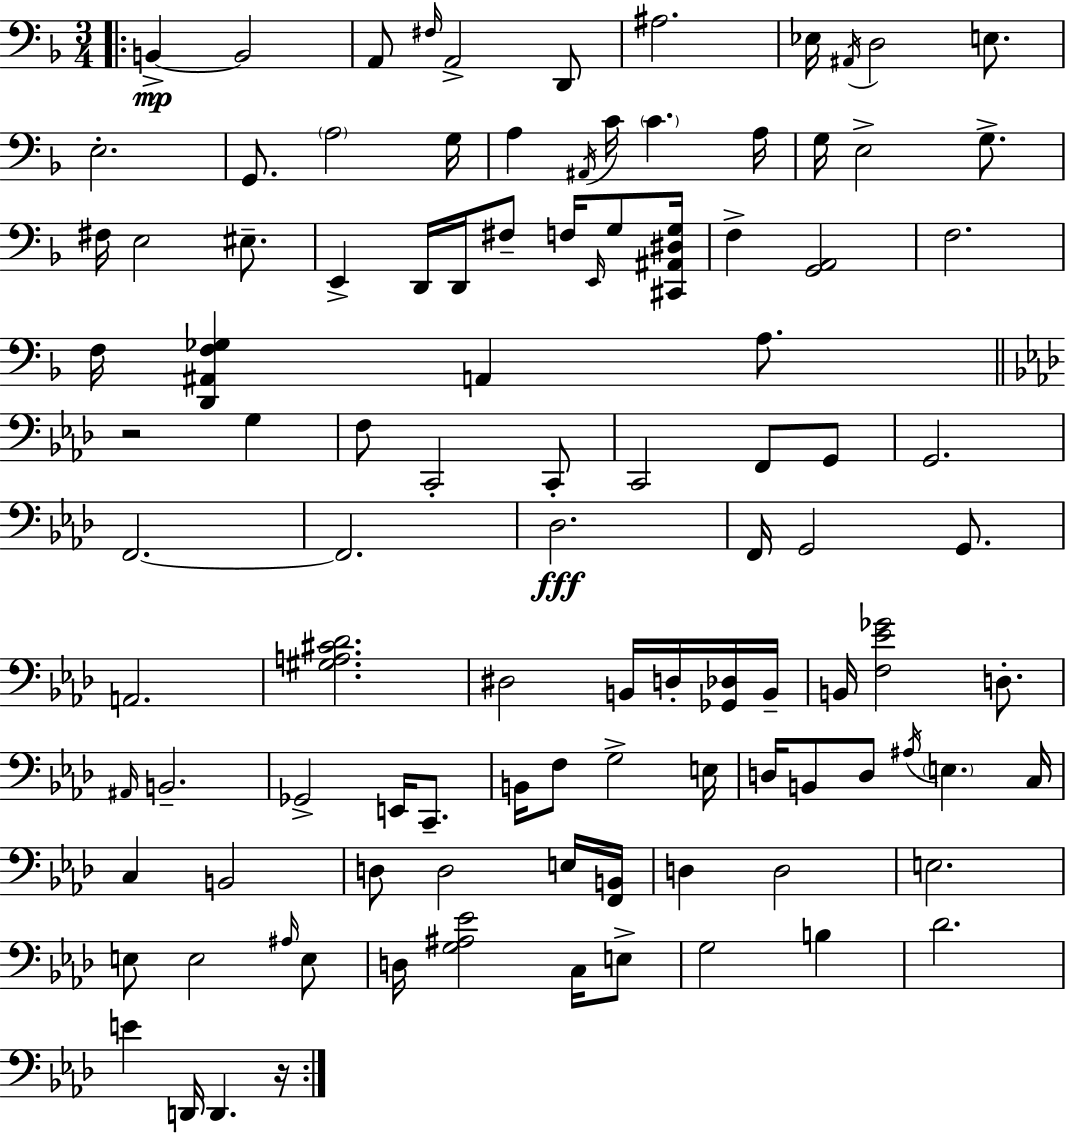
X:1
T:
M:3/4
L:1/8
K:Dm clef=bass
|: !mp!!accent!=B,,2- =B,,4 | A,, {^F,/2} !accent!A,,4 D,, | ^A,6 | _E,/2 {/^A,,/2} D,4 =E,3/2 |
.E,6 | G,,3/2 A,4 G,/2 | A,2 {/^A,,/2} C/2 C3 =A,/2 | G,/2 !accent!E,4 !accent!G,3/2 |
^F,/2 E,4 !tenuto!^E,3/2 | !accent!E,,2 D,,/2 D,,/2 !tenuto!^F, =F,/2 {E,,/2} G, [^C,,^A,,^D,G,]/2 | !accent!F,2 [G,,A,,]4 | F,6 |
F,/2 [D,,^A,,F,_G,]2 =A,,2 =A,3/2 ||
K:Ab clef=bass
z4 G,2 | F, .C,,4 .C,, | C,,4 F,, G,, | G,,6 |
F,,6- | F,,6 | !fff!D,6 | F,,/2 G,,4 G,,3/2 |
=A,,6 | [^G,=A,^CD]6 | ^D,4 =B,,/2 .=D,/2 [_G,,_D,]/2 !tenuto!=B,,/2 | =B,,/2 [F,E_G]4 .=D,3/2 |
{^A,,/2} !tenuto!=B,,6 | !accent!_G,,4 =E,,/2 !tenuto!C,,3/2 | =B,,/2 F, !accent!G,4 =E,/2 | =D,/2 =B,, =D, {/^A,/2} =E,3 C,/2 |
C,2 =B,,4 | =D, =D,4 =E,/2 [F,,=B,,]/2 | =D,2 =D,4 | =E,6 |
=E, =E,4 {^A,/2} =E, | =D,/2 [G,^A,E]4 C,/2 !accent!=E, | G,4 =B,2 | D6 |
=E2 =D,,/2 =D,,3 z/2 :|